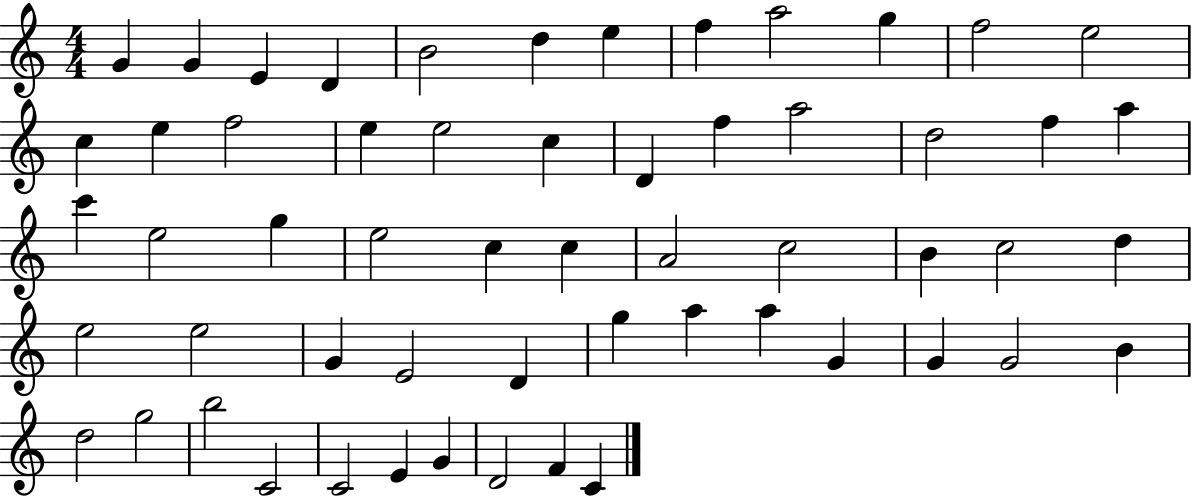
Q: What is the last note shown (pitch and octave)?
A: C4